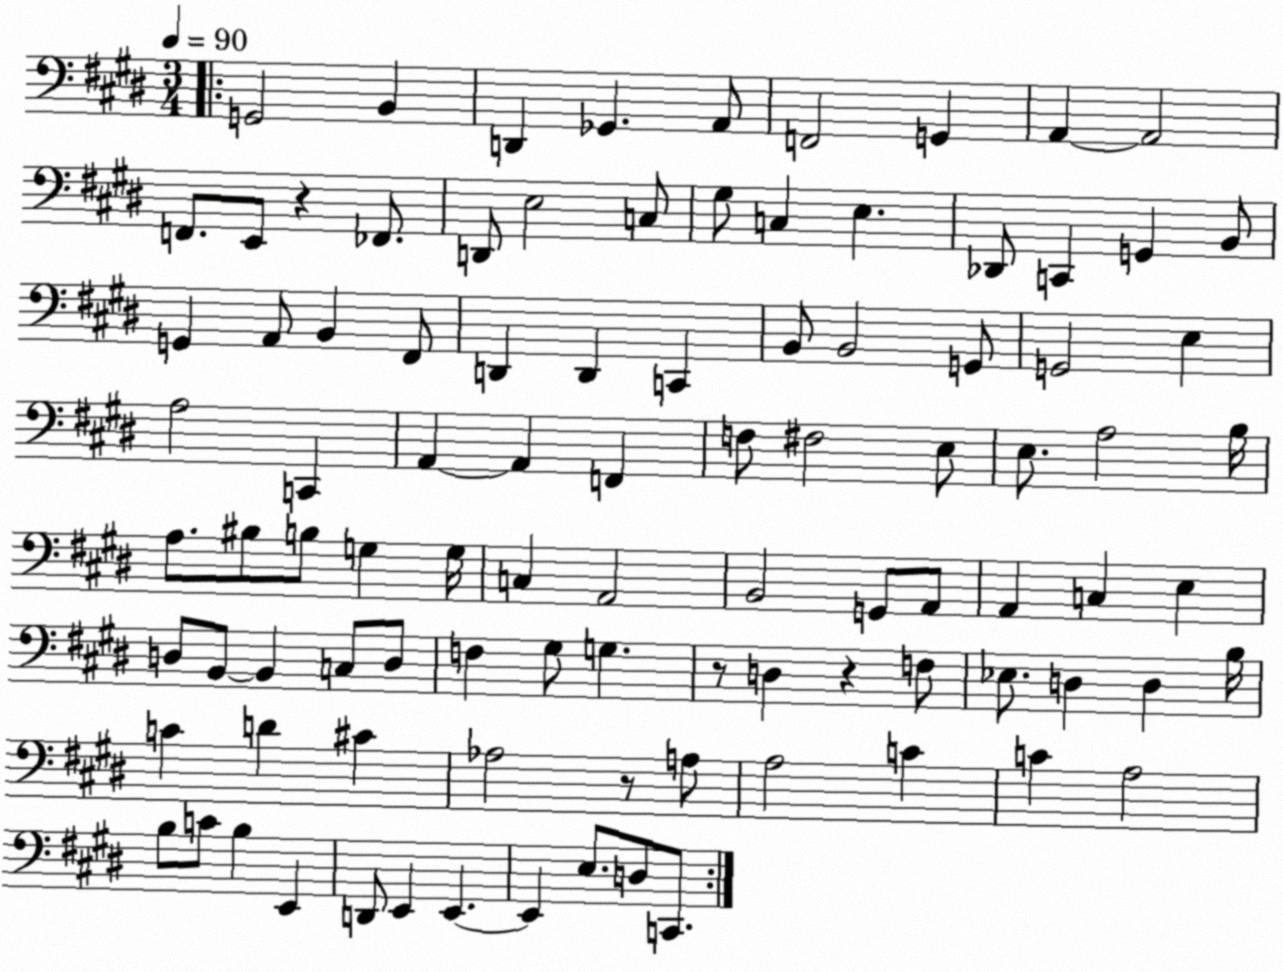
X:1
T:
M:3/4
L:1/8
Q:1/4=90
K:E clef=bass
|: =G,,4 B,,2 | =D,,2 _G,,3 A,, | =F,,4 =G,,2 | A,,2- A,,4 |
=F,,3/2 E,, z2 _F,,3/2 | =D,, E,4 =C, | G, =C,2 E,3 | _D,, =C,,2 =G,,2 B,, |
=G,,2 A,, B,,2 F,, | =D,,2 =D,,2 =C,,2 | B,, B,,4 =G,, | =G,,4 E,2 |
A,4 =C,,2 | A,,2- A,,2 =F,,2 | =F, ^F,4 E, | E,3/2 A,4 B,/2 |
A,3/2 ^B, =B, =G,2 =G,/2 | =C,2 A,,4 | B,,4 =G,, A,, | A,,2 =C,2 E,2 |
=D, B,,- B,,2 =C, =D, | =F,2 G, =G,3 | z =D,2 z2 =F, | _E,3/2 =D,2 =D,2 B,/2 |
=C2 =D2 ^C2 | _A,4 z =A, | A,4 =C2 | =C2 A,4 |
B, =C B,2 E,,2 | =D,, E,,2 E,,3- | E,,2 E,3/2 =D, =C,,3/2 :|